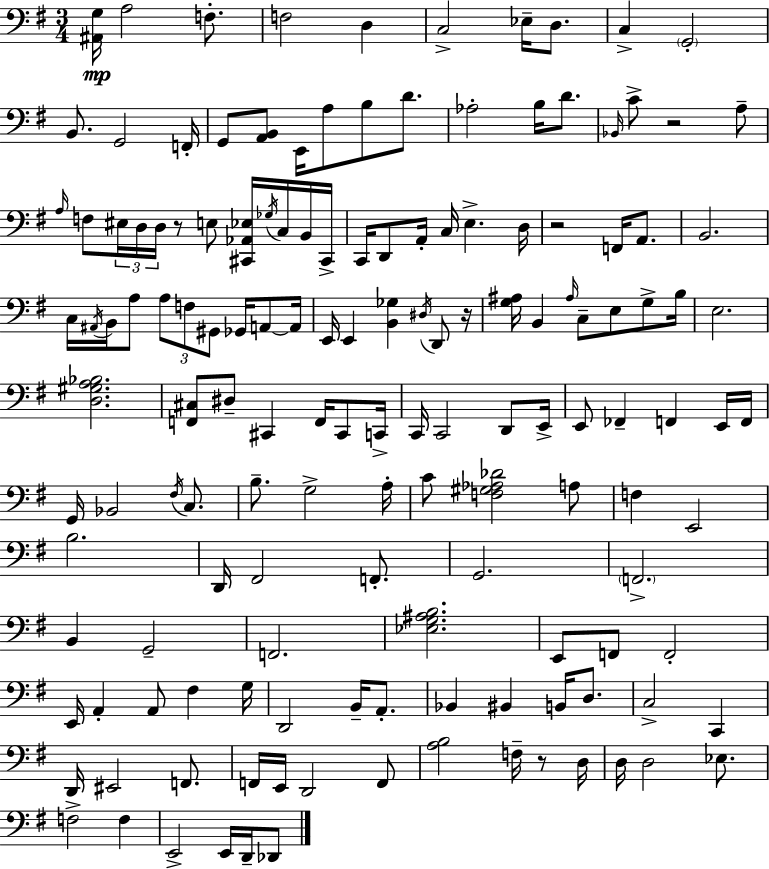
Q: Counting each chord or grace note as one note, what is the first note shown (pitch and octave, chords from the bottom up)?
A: [A#2,G3]